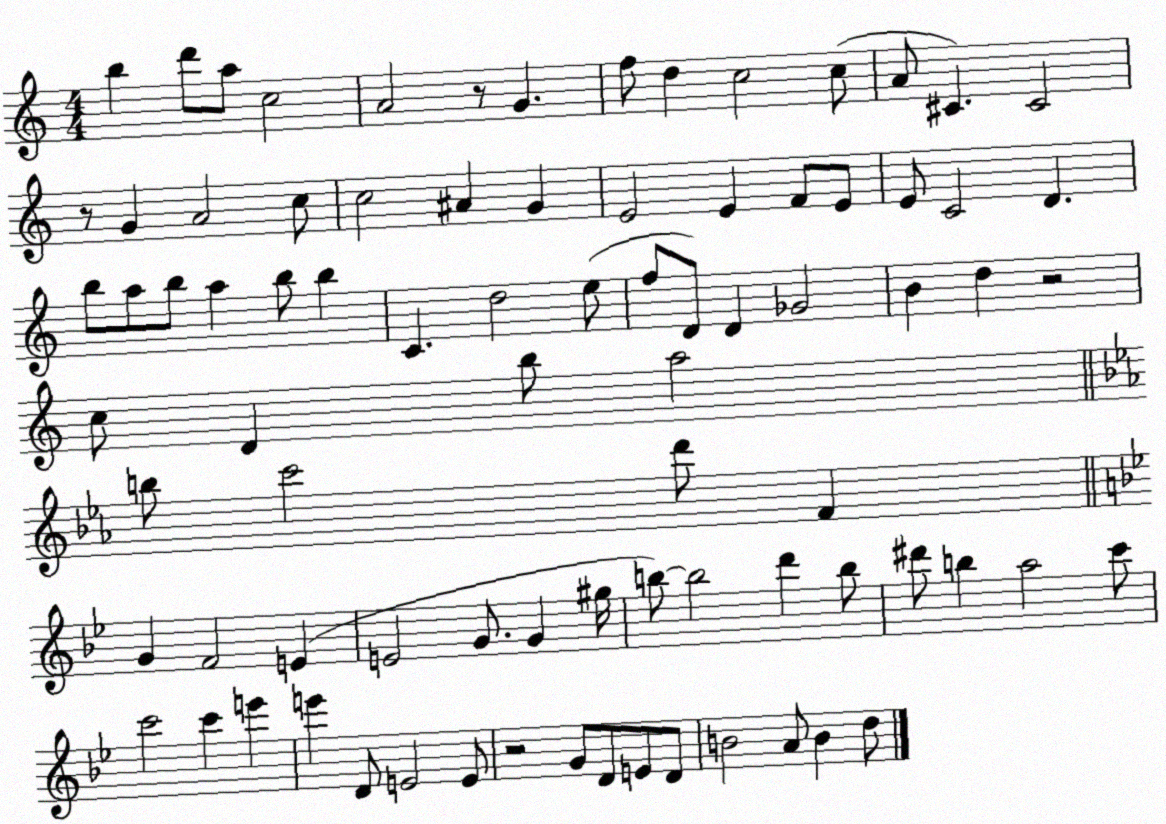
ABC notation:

X:1
T:
M:4/4
L:1/8
K:C
b2 d' a c4 | A4 z G3 | f d2 c4 (c | A ^C3) ^C4 |
z G2 A4 c | c4 ^A2 G2 | E4 E2 F E | E C4 D3 |
b a b a2 b b2 | C3 d4 (e | f D) D2 _G4 | B2 d2 z4 |
c D2 b a4 ||
K:Eb
=b c'4 d' F2 ||
K:Bb
G2 F4 (=E2 | =E4 G3/2 G2 ^g/2 | =b-) =b4 d'2 =b | ^d' =b2 a4 c' |
c'4 c'2 =e'2 | =e'2 D =E4 =E | z4 G D =E D | =B4 A =B2 d |]